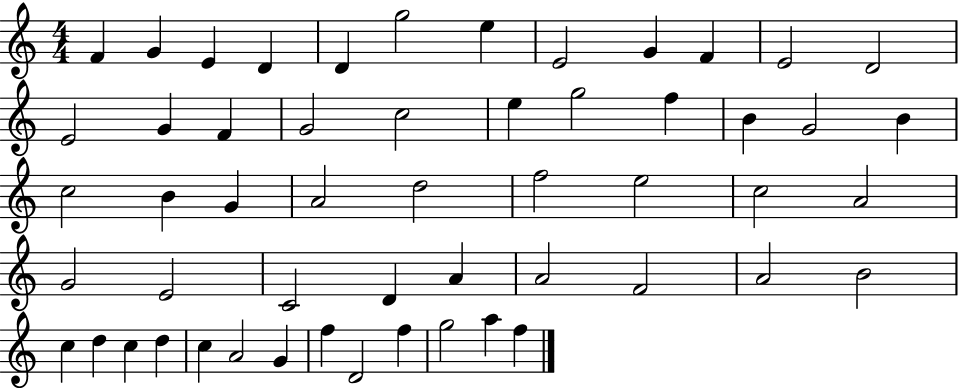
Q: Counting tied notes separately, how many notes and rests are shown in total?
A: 54